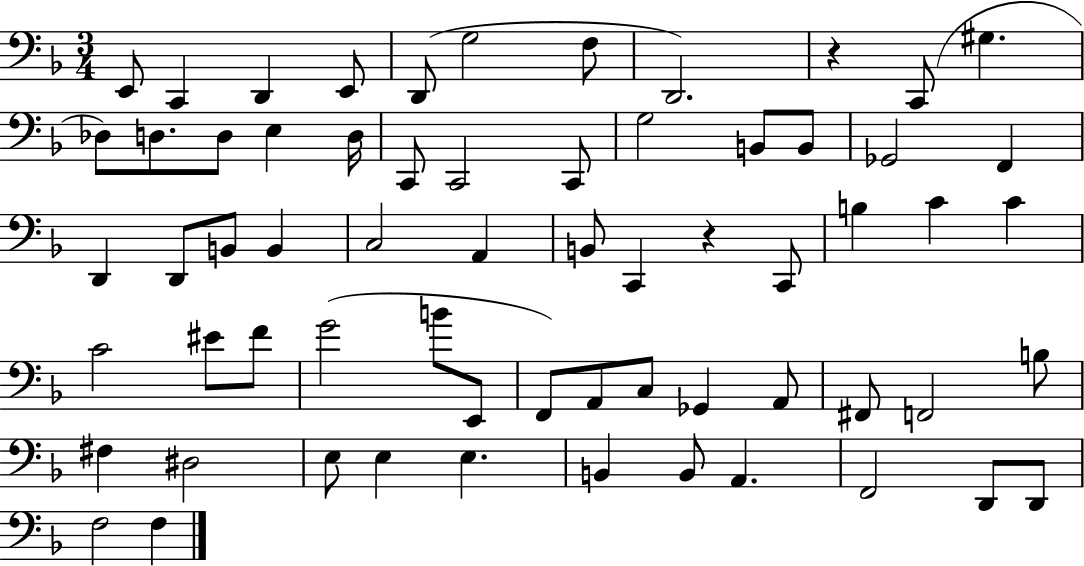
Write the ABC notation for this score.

X:1
T:
M:3/4
L:1/8
K:F clef=bass
E,, C,,2 D,,2 E,, | (D,, G,4 F, | D,,6) | z2 (C,, ^G,3 |
_D,) =D,3/2 =D, E,2 =D,/2 | C,, C,,4 C,, | G,4 =B,, =B,, | _G,,4 F,,2 |
D,,2 D,, =B,, =B,,2 | C,4 A,,2 | =B,, C,,2 z2 C,, | =B,2 C2 C2 |
C4 ^E F | (G4 =B E,, | F,,) A,, C, _G,,2 A,, | ^F,, =F,,4 =B, |
^F,2 ^D,4 | E, E,2 E,3 | =B,,2 =B,, A,,3 | F,,4 D,, D,, |
F,4 F,2 |]